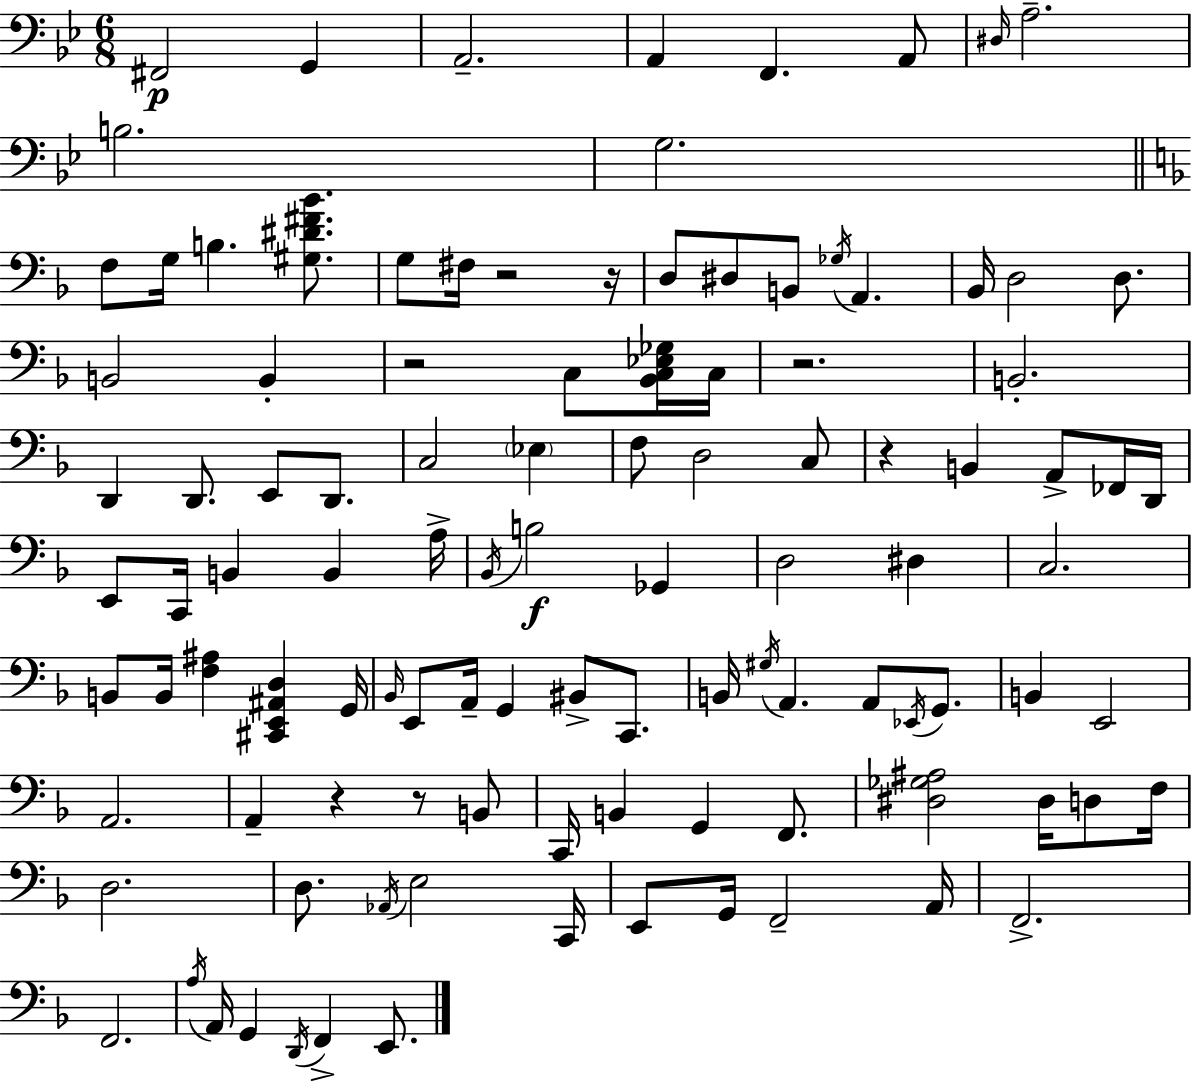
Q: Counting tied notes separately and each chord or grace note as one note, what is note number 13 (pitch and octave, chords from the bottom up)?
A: B3